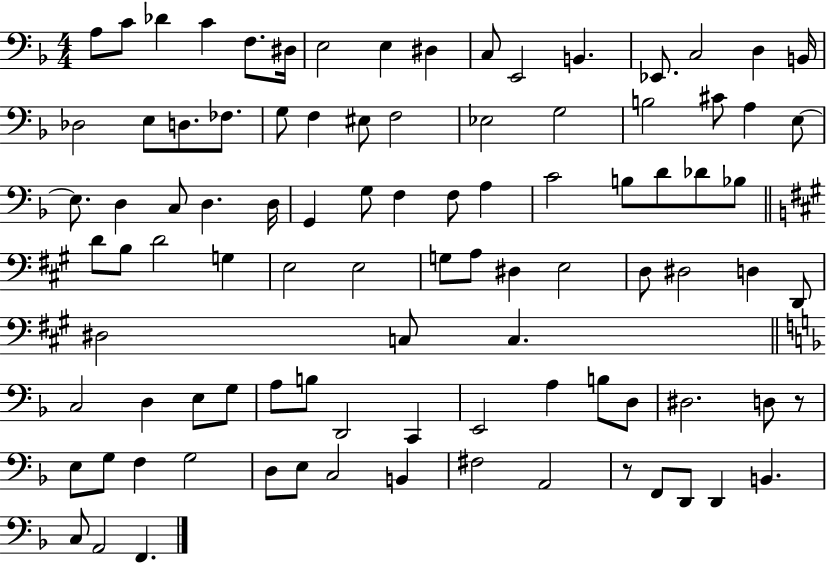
A3/e C4/e Db4/q C4/q F3/e. D#3/s E3/h E3/q D#3/q C3/e E2/h B2/q. Eb2/e. C3/h D3/q B2/s Db3/h E3/e D3/e. Fb3/e. G3/e F3/q E#3/e F3/h Eb3/h G3/h B3/h C#4/e A3/q E3/e E3/e. D3/q C3/e D3/q. D3/s G2/q G3/e F3/q F3/e A3/q C4/h B3/e D4/e Db4/e Bb3/e D4/e B3/e D4/h G3/q E3/h E3/h G3/e A3/e D#3/q E3/h D3/e D#3/h D3/q D2/e D#3/h C3/e C3/q. C3/h D3/q E3/e G3/e A3/e B3/e D2/h C2/q E2/h A3/q B3/e D3/e D#3/h. D3/e R/e E3/e G3/e F3/q G3/h D3/e E3/e C3/h B2/q F#3/h A2/h R/e F2/e D2/e D2/q B2/q. C3/e A2/h F2/q.